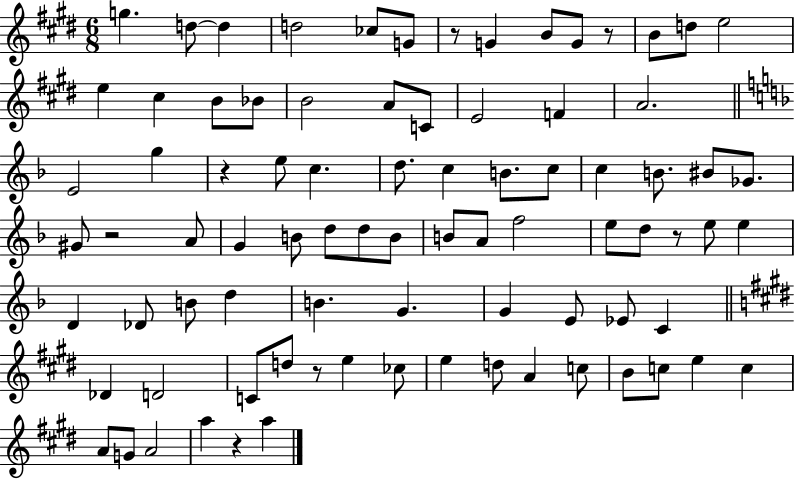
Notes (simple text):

G5/q. D5/e D5/q D5/h Cb5/e G4/e R/e G4/q B4/e G4/e R/e B4/e D5/e E5/h E5/q C#5/q B4/e Bb4/e B4/h A4/e C4/e E4/h F4/q A4/h. E4/h G5/q R/q E5/e C5/q. D5/e. C5/q B4/e. C5/e C5/q B4/e. B#4/e Gb4/e. G#4/e R/h A4/e G4/q B4/e D5/e D5/e B4/e B4/e A4/e F5/h E5/e D5/e R/e E5/e E5/q D4/q Db4/e B4/e D5/q B4/q. G4/q. G4/q E4/e Eb4/e C4/q Db4/q D4/h C4/e D5/e R/e E5/q Cb5/e E5/q D5/e A4/q C5/e B4/e C5/e E5/q C5/q A4/e G4/e A4/h A5/q R/q A5/q